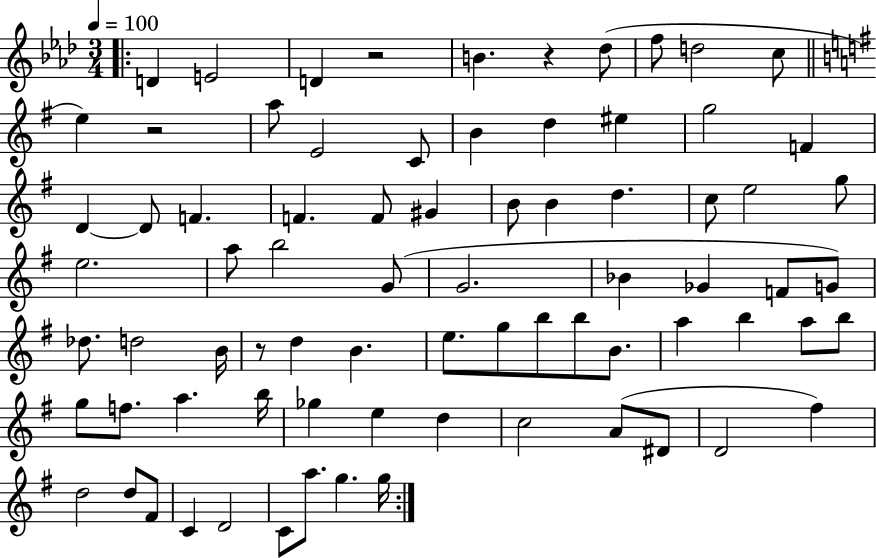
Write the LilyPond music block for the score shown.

{
  \clef treble
  \numericTimeSignature
  \time 3/4
  \key aes \major
  \tempo 4 = 100
  \repeat volta 2 { \bar ".|:" d'4 e'2 | d'4 r2 | b'4. r4 des''8( | f''8 d''2 c''8 | \break \bar "||" \break \key g \major e''4) r2 | a''8 e'2 c'8 | b'4 d''4 eis''4 | g''2 f'4 | \break d'4~ d'8 f'4. | f'4. f'8 gis'4 | b'8 b'4 d''4. | c''8 e''2 g''8 | \break e''2. | a''8 b''2 g'8( | g'2. | bes'4 ges'4 f'8 g'8) | \break des''8. d''2 b'16 | r8 d''4 b'4. | e''8. g''8 b''8 b''8 b'8. | a''4 b''4 a''8 b''8 | \break g''8 f''8. a''4. b''16 | ges''4 e''4 d''4 | c''2 a'8( dis'8 | d'2 fis''4) | \break d''2 d''8 fis'8 | c'4 d'2 | c'8 a''8. g''4. g''16 | }
}